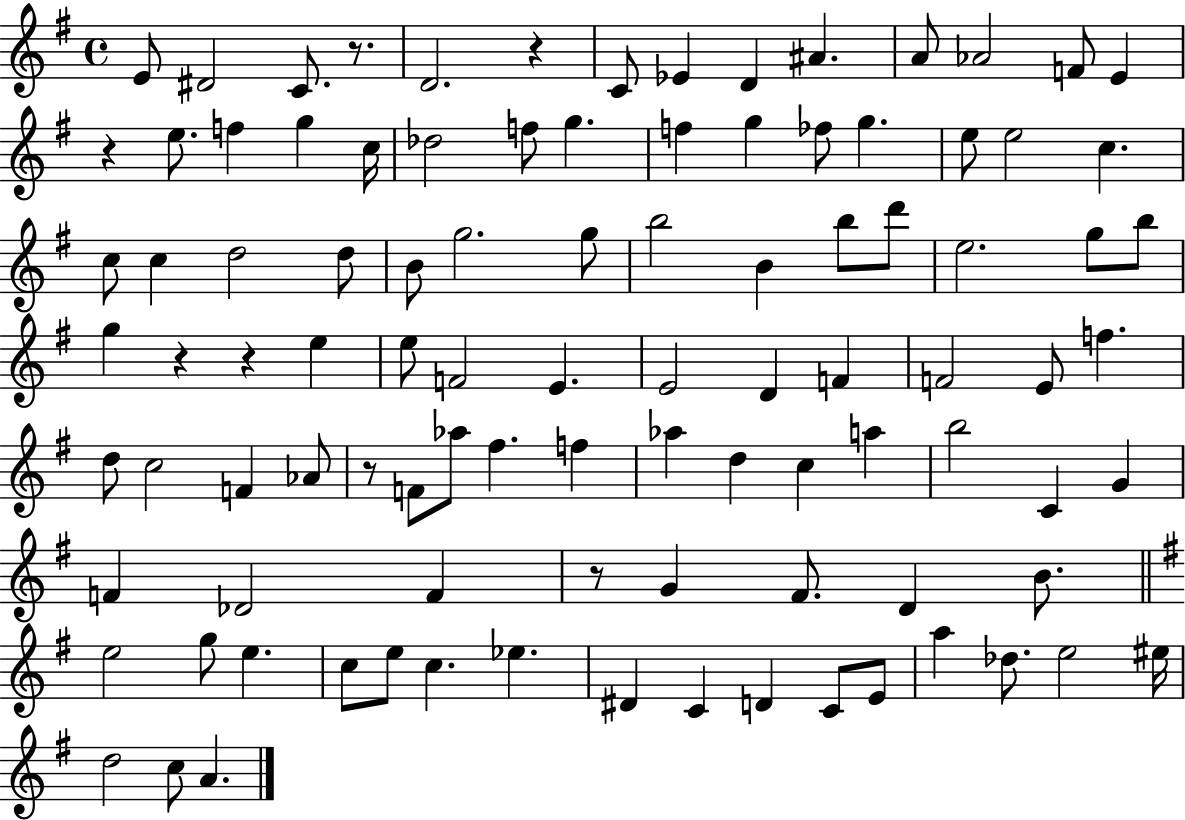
{
  \clef treble
  \time 4/4
  \defaultTimeSignature
  \key g \major
  e'8 dis'2 c'8. r8. | d'2. r4 | c'8 ees'4 d'4 ais'4. | a'8 aes'2 f'8 e'4 | \break r4 e''8. f''4 g''4 c''16 | des''2 f''8 g''4. | f''4 g''4 fes''8 g''4. | e''8 e''2 c''4. | \break c''8 c''4 d''2 d''8 | b'8 g''2. g''8 | b''2 b'4 b''8 d'''8 | e''2. g''8 b''8 | \break g''4 r4 r4 e''4 | e''8 f'2 e'4. | e'2 d'4 f'4 | f'2 e'8 f''4. | \break d''8 c''2 f'4 aes'8 | r8 f'8 aes''8 fis''4. f''4 | aes''4 d''4 c''4 a''4 | b''2 c'4 g'4 | \break f'4 des'2 f'4 | r8 g'4 fis'8. d'4 b'8. | \bar "||" \break \key e \minor e''2 g''8 e''4. | c''8 e''8 c''4. ees''4. | dis'4 c'4 d'4 c'8 e'8 | a''4 des''8. e''2 eis''16 | \break d''2 c''8 a'4. | \bar "|."
}